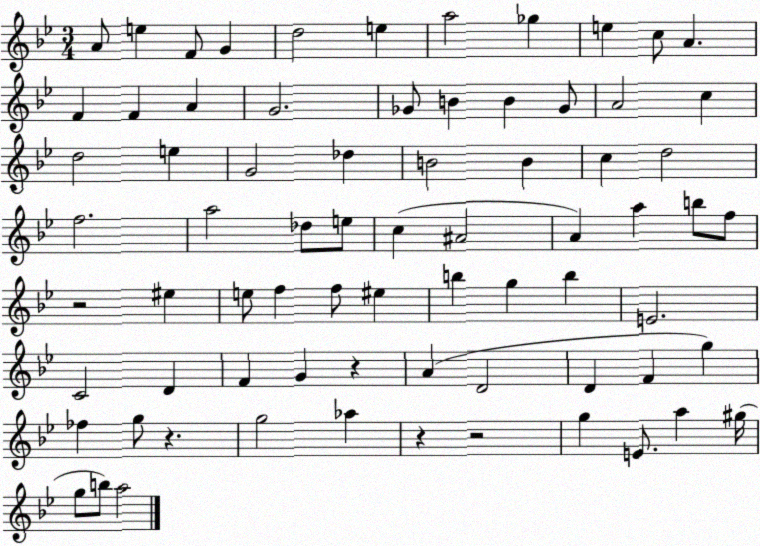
X:1
T:
M:3/4
L:1/8
K:Bb
A =e2 F G2 | d4 =e2 | a4 _g2 | =e2 c A3 |
F2 F2 A2 | G6 | _G =B2 =B2 _G | A4 c2 |
d4 =e2 | G4 _d2 | =B4 =B2 | c2 d4 |
f6 | a4 _d =e | (c2 ^A4 | A2) a2 =b f |
z4 ^e2 | =e f2 f ^e2 | =b2 g2 =b2 | =E6 |
C4 D2 | F2 G2 z2 | (A2 D4 | D2 F2 g2) |
_f2 g z3 | g4 _a2 | z2 z4 | g2 =E3/2 a2 (^g/2 |
g =b) a4 |]